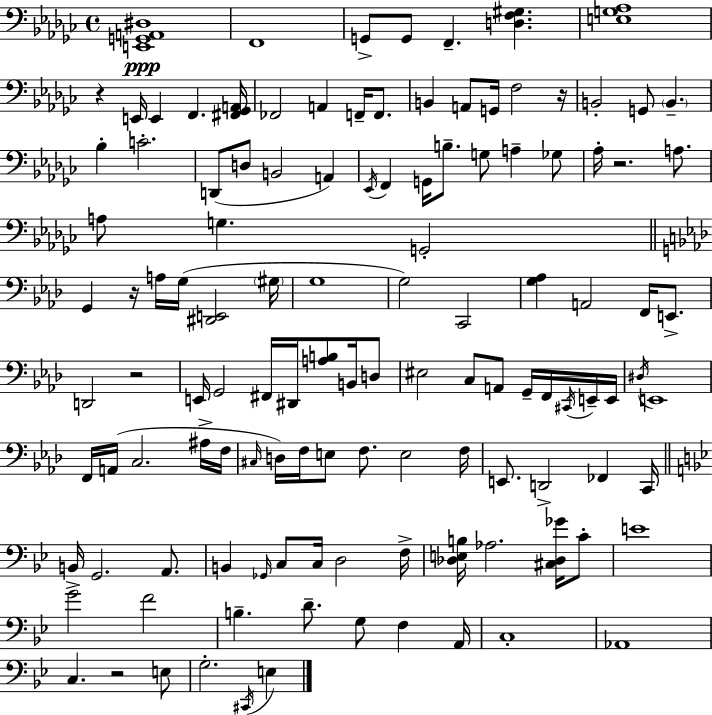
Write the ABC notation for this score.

X:1
T:
M:C
L:1/8
K:Ebm clef=bass
!ppp![=E,,=G,,=A,,^D,]8 | F,,8 | !accent!=G,, =G,, !tenuto!F,,3 [=D,F,^G,]3 | [=E,=G,A,]8 |
z2 =E,,/2 =E,,2 F,,3 [^F,,G,,=A,,]/2 | _F,,4 =A,,2 !tenuto!=F,,/2 =F,,3/2 | =B,,2 =A,, =G,,/2 F,4 z/2 | .=B,,4 =G,, !tenuto!=B,,3 |
.B,2 .=C6 | (=D,, =D, =B,,4 =A,,2) | {/E,,/2} F,,2 =G,,/2 !tenuto!=B,3/2 =G, !tenuto!=A,2 _G, | .A,/2 z6 =A,3/2 |
=A, =G,3 .=G,,4 ||
K:Ab clef=bass
G,,2 z/2 =A,/2 (G,/2 [^D,,=E,,]4 ^G,/2 | G,8 | G,4) C,,4 | [G,A,]2 =A,,4 F,,/2 !accent!=E,,3/2 |
=D,,4 z4 | =E,,/2 G,,4 ^F,,/2 ^D,,/2 [=A,=B,] =B,,/2 =D, | ^E,4 C, =A,, !tenuto!G,,/2 F,,/2 {/^C,,/2} !tenuto!=E,,/2 =E,,/2 | {/^D,/2} =E,,8 |
F,,/2 (=A,,/2 C,6 !accent!^A,/2 F,/2 | {^C,/2} =D,/2) F,/2 =E, F,3/2 =E,4 F,/2 | =E,,3/2 !accent!=D,,4 _F,,2 C,,/2 ||
K:Gm clef=bass
!accent!=B,,/2 G,,6 A,,3/2 | =B,,2 {_G,,/2} C, C,/2 D,4 !accent!F,/2 | [_D,=E,=B,]/2 _A,6 [^C,_D,_G]/2 .=C | =E8 |
G4 F4 | !tenuto!=B,3 !tenuto!D3/2 G, F,2 A,,/2 | .C,8 | _A,,8 |
C,3 z4 =E, | .G,6 {/^C,,/2} =E,2 |]